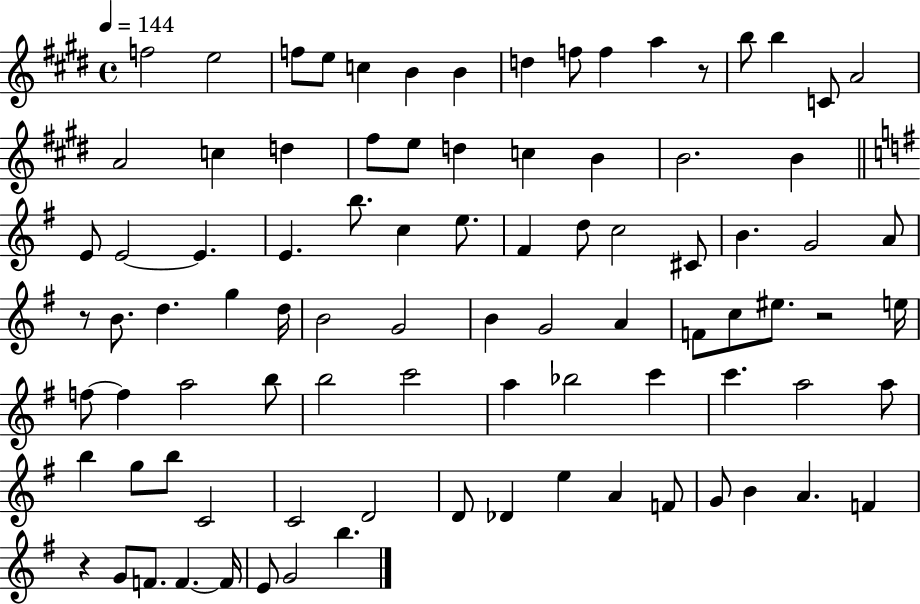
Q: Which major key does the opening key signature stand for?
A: E major